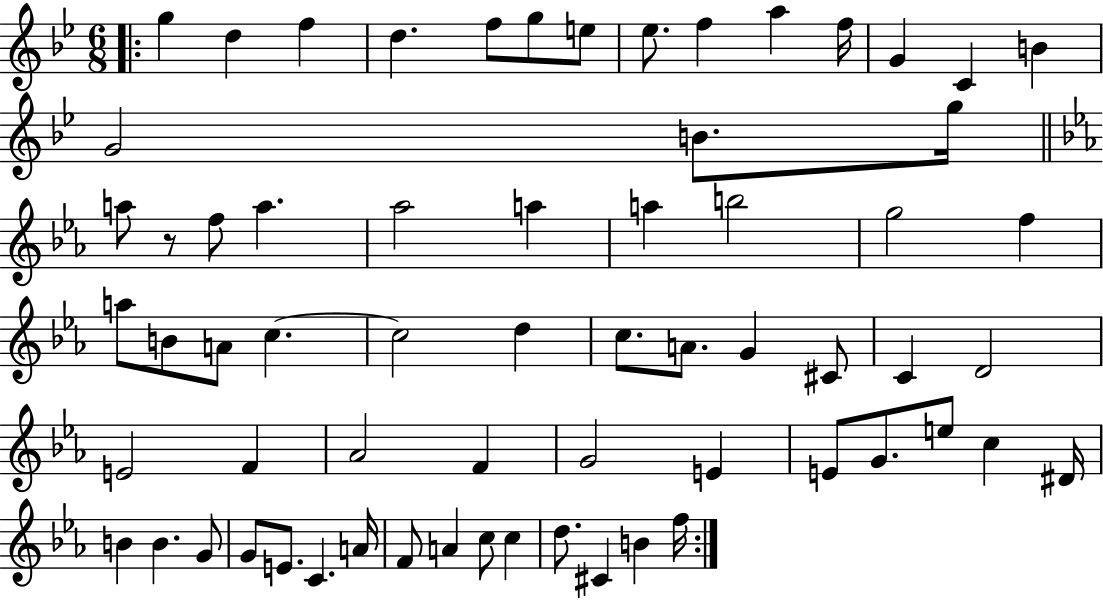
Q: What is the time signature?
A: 6/8